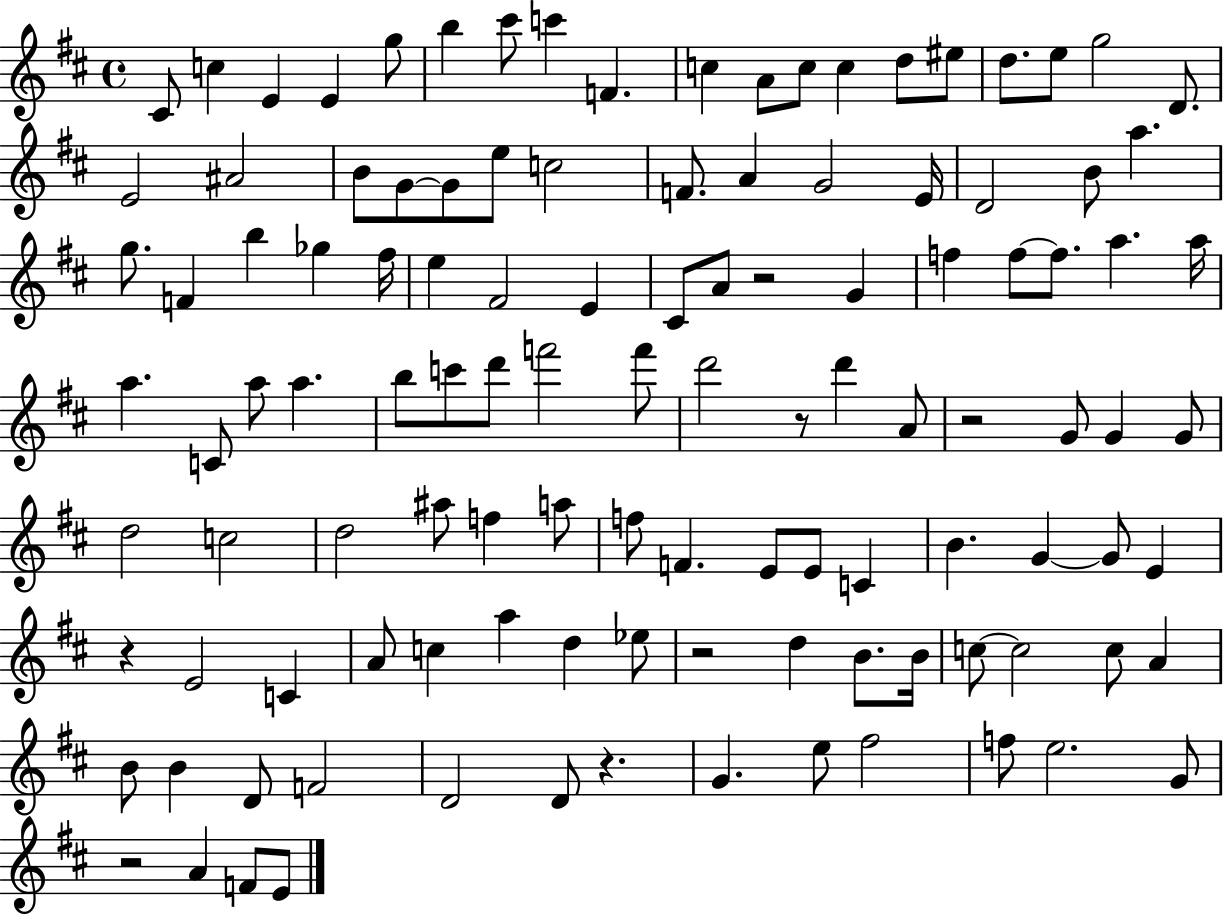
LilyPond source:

{
  \clef treble
  \time 4/4
  \defaultTimeSignature
  \key d \major
  cis'8 c''4 e'4 e'4 g''8 | b''4 cis'''8 c'''4 f'4. | c''4 a'8 c''8 c''4 d''8 eis''8 | d''8. e''8 g''2 d'8. | \break e'2 ais'2 | b'8 g'8~ g'8 e''8 c''2 | f'8. a'4 g'2 e'16 | d'2 b'8 a''4. | \break g''8. f'4 b''4 ges''4 fis''16 | e''4 fis'2 e'4 | cis'8 a'8 r2 g'4 | f''4 f''8~ f''8. a''4. a''16 | \break a''4. c'8 a''8 a''4. | b''8 c'''8 d'''8 f'''2 f'''8 | d'''2 r8 d'''4 a'8 | r2 g'8 g'4 g'8 | \break d''2 c''2 | d''2 ais''8 f''4 a''8 | f''8 f'4. e'8 e'8 c'4 | b'4. g'4~ g'8 e'4 | \break r4 e'2 c'4 | a'8 c''4 a''4 d''4 ees''8 | r2 d''4 b'8. b'16 | c''8~ c''2 c''8 a'4 | \break b'8 b'4 d'8 f'2 | d'2 d'8 r4. | g'4. e''8 fis''2 | f''8 e''2. g'8 | \break r2 a'4 f'8 e'8 | \bar "|."
}